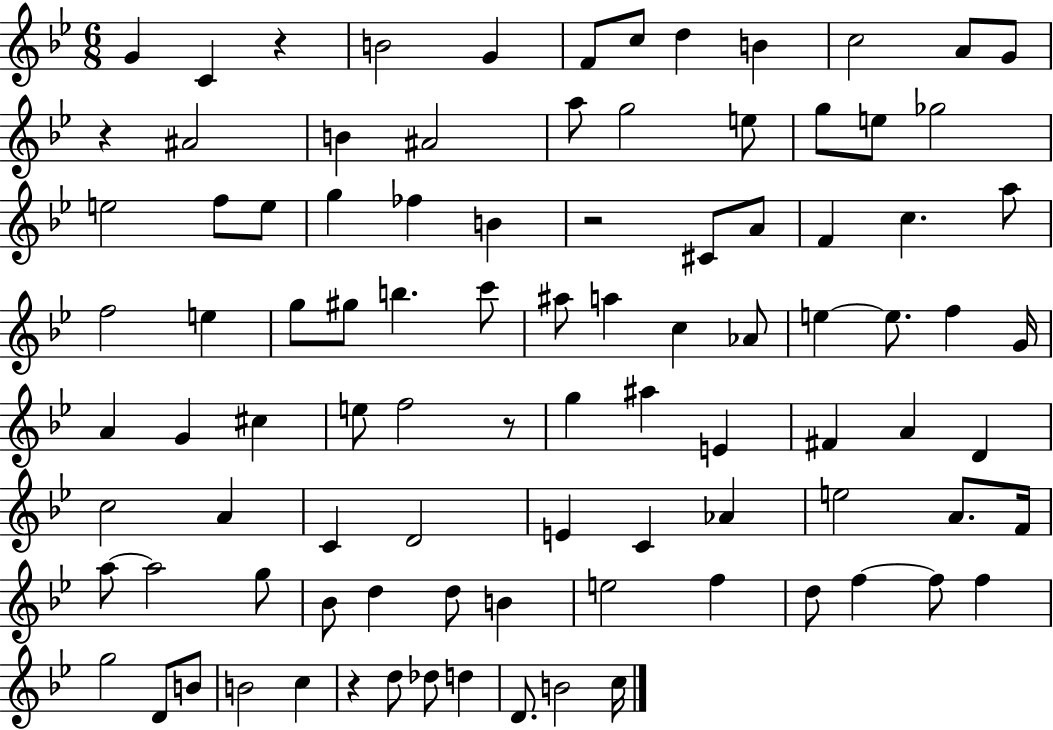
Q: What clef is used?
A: treble